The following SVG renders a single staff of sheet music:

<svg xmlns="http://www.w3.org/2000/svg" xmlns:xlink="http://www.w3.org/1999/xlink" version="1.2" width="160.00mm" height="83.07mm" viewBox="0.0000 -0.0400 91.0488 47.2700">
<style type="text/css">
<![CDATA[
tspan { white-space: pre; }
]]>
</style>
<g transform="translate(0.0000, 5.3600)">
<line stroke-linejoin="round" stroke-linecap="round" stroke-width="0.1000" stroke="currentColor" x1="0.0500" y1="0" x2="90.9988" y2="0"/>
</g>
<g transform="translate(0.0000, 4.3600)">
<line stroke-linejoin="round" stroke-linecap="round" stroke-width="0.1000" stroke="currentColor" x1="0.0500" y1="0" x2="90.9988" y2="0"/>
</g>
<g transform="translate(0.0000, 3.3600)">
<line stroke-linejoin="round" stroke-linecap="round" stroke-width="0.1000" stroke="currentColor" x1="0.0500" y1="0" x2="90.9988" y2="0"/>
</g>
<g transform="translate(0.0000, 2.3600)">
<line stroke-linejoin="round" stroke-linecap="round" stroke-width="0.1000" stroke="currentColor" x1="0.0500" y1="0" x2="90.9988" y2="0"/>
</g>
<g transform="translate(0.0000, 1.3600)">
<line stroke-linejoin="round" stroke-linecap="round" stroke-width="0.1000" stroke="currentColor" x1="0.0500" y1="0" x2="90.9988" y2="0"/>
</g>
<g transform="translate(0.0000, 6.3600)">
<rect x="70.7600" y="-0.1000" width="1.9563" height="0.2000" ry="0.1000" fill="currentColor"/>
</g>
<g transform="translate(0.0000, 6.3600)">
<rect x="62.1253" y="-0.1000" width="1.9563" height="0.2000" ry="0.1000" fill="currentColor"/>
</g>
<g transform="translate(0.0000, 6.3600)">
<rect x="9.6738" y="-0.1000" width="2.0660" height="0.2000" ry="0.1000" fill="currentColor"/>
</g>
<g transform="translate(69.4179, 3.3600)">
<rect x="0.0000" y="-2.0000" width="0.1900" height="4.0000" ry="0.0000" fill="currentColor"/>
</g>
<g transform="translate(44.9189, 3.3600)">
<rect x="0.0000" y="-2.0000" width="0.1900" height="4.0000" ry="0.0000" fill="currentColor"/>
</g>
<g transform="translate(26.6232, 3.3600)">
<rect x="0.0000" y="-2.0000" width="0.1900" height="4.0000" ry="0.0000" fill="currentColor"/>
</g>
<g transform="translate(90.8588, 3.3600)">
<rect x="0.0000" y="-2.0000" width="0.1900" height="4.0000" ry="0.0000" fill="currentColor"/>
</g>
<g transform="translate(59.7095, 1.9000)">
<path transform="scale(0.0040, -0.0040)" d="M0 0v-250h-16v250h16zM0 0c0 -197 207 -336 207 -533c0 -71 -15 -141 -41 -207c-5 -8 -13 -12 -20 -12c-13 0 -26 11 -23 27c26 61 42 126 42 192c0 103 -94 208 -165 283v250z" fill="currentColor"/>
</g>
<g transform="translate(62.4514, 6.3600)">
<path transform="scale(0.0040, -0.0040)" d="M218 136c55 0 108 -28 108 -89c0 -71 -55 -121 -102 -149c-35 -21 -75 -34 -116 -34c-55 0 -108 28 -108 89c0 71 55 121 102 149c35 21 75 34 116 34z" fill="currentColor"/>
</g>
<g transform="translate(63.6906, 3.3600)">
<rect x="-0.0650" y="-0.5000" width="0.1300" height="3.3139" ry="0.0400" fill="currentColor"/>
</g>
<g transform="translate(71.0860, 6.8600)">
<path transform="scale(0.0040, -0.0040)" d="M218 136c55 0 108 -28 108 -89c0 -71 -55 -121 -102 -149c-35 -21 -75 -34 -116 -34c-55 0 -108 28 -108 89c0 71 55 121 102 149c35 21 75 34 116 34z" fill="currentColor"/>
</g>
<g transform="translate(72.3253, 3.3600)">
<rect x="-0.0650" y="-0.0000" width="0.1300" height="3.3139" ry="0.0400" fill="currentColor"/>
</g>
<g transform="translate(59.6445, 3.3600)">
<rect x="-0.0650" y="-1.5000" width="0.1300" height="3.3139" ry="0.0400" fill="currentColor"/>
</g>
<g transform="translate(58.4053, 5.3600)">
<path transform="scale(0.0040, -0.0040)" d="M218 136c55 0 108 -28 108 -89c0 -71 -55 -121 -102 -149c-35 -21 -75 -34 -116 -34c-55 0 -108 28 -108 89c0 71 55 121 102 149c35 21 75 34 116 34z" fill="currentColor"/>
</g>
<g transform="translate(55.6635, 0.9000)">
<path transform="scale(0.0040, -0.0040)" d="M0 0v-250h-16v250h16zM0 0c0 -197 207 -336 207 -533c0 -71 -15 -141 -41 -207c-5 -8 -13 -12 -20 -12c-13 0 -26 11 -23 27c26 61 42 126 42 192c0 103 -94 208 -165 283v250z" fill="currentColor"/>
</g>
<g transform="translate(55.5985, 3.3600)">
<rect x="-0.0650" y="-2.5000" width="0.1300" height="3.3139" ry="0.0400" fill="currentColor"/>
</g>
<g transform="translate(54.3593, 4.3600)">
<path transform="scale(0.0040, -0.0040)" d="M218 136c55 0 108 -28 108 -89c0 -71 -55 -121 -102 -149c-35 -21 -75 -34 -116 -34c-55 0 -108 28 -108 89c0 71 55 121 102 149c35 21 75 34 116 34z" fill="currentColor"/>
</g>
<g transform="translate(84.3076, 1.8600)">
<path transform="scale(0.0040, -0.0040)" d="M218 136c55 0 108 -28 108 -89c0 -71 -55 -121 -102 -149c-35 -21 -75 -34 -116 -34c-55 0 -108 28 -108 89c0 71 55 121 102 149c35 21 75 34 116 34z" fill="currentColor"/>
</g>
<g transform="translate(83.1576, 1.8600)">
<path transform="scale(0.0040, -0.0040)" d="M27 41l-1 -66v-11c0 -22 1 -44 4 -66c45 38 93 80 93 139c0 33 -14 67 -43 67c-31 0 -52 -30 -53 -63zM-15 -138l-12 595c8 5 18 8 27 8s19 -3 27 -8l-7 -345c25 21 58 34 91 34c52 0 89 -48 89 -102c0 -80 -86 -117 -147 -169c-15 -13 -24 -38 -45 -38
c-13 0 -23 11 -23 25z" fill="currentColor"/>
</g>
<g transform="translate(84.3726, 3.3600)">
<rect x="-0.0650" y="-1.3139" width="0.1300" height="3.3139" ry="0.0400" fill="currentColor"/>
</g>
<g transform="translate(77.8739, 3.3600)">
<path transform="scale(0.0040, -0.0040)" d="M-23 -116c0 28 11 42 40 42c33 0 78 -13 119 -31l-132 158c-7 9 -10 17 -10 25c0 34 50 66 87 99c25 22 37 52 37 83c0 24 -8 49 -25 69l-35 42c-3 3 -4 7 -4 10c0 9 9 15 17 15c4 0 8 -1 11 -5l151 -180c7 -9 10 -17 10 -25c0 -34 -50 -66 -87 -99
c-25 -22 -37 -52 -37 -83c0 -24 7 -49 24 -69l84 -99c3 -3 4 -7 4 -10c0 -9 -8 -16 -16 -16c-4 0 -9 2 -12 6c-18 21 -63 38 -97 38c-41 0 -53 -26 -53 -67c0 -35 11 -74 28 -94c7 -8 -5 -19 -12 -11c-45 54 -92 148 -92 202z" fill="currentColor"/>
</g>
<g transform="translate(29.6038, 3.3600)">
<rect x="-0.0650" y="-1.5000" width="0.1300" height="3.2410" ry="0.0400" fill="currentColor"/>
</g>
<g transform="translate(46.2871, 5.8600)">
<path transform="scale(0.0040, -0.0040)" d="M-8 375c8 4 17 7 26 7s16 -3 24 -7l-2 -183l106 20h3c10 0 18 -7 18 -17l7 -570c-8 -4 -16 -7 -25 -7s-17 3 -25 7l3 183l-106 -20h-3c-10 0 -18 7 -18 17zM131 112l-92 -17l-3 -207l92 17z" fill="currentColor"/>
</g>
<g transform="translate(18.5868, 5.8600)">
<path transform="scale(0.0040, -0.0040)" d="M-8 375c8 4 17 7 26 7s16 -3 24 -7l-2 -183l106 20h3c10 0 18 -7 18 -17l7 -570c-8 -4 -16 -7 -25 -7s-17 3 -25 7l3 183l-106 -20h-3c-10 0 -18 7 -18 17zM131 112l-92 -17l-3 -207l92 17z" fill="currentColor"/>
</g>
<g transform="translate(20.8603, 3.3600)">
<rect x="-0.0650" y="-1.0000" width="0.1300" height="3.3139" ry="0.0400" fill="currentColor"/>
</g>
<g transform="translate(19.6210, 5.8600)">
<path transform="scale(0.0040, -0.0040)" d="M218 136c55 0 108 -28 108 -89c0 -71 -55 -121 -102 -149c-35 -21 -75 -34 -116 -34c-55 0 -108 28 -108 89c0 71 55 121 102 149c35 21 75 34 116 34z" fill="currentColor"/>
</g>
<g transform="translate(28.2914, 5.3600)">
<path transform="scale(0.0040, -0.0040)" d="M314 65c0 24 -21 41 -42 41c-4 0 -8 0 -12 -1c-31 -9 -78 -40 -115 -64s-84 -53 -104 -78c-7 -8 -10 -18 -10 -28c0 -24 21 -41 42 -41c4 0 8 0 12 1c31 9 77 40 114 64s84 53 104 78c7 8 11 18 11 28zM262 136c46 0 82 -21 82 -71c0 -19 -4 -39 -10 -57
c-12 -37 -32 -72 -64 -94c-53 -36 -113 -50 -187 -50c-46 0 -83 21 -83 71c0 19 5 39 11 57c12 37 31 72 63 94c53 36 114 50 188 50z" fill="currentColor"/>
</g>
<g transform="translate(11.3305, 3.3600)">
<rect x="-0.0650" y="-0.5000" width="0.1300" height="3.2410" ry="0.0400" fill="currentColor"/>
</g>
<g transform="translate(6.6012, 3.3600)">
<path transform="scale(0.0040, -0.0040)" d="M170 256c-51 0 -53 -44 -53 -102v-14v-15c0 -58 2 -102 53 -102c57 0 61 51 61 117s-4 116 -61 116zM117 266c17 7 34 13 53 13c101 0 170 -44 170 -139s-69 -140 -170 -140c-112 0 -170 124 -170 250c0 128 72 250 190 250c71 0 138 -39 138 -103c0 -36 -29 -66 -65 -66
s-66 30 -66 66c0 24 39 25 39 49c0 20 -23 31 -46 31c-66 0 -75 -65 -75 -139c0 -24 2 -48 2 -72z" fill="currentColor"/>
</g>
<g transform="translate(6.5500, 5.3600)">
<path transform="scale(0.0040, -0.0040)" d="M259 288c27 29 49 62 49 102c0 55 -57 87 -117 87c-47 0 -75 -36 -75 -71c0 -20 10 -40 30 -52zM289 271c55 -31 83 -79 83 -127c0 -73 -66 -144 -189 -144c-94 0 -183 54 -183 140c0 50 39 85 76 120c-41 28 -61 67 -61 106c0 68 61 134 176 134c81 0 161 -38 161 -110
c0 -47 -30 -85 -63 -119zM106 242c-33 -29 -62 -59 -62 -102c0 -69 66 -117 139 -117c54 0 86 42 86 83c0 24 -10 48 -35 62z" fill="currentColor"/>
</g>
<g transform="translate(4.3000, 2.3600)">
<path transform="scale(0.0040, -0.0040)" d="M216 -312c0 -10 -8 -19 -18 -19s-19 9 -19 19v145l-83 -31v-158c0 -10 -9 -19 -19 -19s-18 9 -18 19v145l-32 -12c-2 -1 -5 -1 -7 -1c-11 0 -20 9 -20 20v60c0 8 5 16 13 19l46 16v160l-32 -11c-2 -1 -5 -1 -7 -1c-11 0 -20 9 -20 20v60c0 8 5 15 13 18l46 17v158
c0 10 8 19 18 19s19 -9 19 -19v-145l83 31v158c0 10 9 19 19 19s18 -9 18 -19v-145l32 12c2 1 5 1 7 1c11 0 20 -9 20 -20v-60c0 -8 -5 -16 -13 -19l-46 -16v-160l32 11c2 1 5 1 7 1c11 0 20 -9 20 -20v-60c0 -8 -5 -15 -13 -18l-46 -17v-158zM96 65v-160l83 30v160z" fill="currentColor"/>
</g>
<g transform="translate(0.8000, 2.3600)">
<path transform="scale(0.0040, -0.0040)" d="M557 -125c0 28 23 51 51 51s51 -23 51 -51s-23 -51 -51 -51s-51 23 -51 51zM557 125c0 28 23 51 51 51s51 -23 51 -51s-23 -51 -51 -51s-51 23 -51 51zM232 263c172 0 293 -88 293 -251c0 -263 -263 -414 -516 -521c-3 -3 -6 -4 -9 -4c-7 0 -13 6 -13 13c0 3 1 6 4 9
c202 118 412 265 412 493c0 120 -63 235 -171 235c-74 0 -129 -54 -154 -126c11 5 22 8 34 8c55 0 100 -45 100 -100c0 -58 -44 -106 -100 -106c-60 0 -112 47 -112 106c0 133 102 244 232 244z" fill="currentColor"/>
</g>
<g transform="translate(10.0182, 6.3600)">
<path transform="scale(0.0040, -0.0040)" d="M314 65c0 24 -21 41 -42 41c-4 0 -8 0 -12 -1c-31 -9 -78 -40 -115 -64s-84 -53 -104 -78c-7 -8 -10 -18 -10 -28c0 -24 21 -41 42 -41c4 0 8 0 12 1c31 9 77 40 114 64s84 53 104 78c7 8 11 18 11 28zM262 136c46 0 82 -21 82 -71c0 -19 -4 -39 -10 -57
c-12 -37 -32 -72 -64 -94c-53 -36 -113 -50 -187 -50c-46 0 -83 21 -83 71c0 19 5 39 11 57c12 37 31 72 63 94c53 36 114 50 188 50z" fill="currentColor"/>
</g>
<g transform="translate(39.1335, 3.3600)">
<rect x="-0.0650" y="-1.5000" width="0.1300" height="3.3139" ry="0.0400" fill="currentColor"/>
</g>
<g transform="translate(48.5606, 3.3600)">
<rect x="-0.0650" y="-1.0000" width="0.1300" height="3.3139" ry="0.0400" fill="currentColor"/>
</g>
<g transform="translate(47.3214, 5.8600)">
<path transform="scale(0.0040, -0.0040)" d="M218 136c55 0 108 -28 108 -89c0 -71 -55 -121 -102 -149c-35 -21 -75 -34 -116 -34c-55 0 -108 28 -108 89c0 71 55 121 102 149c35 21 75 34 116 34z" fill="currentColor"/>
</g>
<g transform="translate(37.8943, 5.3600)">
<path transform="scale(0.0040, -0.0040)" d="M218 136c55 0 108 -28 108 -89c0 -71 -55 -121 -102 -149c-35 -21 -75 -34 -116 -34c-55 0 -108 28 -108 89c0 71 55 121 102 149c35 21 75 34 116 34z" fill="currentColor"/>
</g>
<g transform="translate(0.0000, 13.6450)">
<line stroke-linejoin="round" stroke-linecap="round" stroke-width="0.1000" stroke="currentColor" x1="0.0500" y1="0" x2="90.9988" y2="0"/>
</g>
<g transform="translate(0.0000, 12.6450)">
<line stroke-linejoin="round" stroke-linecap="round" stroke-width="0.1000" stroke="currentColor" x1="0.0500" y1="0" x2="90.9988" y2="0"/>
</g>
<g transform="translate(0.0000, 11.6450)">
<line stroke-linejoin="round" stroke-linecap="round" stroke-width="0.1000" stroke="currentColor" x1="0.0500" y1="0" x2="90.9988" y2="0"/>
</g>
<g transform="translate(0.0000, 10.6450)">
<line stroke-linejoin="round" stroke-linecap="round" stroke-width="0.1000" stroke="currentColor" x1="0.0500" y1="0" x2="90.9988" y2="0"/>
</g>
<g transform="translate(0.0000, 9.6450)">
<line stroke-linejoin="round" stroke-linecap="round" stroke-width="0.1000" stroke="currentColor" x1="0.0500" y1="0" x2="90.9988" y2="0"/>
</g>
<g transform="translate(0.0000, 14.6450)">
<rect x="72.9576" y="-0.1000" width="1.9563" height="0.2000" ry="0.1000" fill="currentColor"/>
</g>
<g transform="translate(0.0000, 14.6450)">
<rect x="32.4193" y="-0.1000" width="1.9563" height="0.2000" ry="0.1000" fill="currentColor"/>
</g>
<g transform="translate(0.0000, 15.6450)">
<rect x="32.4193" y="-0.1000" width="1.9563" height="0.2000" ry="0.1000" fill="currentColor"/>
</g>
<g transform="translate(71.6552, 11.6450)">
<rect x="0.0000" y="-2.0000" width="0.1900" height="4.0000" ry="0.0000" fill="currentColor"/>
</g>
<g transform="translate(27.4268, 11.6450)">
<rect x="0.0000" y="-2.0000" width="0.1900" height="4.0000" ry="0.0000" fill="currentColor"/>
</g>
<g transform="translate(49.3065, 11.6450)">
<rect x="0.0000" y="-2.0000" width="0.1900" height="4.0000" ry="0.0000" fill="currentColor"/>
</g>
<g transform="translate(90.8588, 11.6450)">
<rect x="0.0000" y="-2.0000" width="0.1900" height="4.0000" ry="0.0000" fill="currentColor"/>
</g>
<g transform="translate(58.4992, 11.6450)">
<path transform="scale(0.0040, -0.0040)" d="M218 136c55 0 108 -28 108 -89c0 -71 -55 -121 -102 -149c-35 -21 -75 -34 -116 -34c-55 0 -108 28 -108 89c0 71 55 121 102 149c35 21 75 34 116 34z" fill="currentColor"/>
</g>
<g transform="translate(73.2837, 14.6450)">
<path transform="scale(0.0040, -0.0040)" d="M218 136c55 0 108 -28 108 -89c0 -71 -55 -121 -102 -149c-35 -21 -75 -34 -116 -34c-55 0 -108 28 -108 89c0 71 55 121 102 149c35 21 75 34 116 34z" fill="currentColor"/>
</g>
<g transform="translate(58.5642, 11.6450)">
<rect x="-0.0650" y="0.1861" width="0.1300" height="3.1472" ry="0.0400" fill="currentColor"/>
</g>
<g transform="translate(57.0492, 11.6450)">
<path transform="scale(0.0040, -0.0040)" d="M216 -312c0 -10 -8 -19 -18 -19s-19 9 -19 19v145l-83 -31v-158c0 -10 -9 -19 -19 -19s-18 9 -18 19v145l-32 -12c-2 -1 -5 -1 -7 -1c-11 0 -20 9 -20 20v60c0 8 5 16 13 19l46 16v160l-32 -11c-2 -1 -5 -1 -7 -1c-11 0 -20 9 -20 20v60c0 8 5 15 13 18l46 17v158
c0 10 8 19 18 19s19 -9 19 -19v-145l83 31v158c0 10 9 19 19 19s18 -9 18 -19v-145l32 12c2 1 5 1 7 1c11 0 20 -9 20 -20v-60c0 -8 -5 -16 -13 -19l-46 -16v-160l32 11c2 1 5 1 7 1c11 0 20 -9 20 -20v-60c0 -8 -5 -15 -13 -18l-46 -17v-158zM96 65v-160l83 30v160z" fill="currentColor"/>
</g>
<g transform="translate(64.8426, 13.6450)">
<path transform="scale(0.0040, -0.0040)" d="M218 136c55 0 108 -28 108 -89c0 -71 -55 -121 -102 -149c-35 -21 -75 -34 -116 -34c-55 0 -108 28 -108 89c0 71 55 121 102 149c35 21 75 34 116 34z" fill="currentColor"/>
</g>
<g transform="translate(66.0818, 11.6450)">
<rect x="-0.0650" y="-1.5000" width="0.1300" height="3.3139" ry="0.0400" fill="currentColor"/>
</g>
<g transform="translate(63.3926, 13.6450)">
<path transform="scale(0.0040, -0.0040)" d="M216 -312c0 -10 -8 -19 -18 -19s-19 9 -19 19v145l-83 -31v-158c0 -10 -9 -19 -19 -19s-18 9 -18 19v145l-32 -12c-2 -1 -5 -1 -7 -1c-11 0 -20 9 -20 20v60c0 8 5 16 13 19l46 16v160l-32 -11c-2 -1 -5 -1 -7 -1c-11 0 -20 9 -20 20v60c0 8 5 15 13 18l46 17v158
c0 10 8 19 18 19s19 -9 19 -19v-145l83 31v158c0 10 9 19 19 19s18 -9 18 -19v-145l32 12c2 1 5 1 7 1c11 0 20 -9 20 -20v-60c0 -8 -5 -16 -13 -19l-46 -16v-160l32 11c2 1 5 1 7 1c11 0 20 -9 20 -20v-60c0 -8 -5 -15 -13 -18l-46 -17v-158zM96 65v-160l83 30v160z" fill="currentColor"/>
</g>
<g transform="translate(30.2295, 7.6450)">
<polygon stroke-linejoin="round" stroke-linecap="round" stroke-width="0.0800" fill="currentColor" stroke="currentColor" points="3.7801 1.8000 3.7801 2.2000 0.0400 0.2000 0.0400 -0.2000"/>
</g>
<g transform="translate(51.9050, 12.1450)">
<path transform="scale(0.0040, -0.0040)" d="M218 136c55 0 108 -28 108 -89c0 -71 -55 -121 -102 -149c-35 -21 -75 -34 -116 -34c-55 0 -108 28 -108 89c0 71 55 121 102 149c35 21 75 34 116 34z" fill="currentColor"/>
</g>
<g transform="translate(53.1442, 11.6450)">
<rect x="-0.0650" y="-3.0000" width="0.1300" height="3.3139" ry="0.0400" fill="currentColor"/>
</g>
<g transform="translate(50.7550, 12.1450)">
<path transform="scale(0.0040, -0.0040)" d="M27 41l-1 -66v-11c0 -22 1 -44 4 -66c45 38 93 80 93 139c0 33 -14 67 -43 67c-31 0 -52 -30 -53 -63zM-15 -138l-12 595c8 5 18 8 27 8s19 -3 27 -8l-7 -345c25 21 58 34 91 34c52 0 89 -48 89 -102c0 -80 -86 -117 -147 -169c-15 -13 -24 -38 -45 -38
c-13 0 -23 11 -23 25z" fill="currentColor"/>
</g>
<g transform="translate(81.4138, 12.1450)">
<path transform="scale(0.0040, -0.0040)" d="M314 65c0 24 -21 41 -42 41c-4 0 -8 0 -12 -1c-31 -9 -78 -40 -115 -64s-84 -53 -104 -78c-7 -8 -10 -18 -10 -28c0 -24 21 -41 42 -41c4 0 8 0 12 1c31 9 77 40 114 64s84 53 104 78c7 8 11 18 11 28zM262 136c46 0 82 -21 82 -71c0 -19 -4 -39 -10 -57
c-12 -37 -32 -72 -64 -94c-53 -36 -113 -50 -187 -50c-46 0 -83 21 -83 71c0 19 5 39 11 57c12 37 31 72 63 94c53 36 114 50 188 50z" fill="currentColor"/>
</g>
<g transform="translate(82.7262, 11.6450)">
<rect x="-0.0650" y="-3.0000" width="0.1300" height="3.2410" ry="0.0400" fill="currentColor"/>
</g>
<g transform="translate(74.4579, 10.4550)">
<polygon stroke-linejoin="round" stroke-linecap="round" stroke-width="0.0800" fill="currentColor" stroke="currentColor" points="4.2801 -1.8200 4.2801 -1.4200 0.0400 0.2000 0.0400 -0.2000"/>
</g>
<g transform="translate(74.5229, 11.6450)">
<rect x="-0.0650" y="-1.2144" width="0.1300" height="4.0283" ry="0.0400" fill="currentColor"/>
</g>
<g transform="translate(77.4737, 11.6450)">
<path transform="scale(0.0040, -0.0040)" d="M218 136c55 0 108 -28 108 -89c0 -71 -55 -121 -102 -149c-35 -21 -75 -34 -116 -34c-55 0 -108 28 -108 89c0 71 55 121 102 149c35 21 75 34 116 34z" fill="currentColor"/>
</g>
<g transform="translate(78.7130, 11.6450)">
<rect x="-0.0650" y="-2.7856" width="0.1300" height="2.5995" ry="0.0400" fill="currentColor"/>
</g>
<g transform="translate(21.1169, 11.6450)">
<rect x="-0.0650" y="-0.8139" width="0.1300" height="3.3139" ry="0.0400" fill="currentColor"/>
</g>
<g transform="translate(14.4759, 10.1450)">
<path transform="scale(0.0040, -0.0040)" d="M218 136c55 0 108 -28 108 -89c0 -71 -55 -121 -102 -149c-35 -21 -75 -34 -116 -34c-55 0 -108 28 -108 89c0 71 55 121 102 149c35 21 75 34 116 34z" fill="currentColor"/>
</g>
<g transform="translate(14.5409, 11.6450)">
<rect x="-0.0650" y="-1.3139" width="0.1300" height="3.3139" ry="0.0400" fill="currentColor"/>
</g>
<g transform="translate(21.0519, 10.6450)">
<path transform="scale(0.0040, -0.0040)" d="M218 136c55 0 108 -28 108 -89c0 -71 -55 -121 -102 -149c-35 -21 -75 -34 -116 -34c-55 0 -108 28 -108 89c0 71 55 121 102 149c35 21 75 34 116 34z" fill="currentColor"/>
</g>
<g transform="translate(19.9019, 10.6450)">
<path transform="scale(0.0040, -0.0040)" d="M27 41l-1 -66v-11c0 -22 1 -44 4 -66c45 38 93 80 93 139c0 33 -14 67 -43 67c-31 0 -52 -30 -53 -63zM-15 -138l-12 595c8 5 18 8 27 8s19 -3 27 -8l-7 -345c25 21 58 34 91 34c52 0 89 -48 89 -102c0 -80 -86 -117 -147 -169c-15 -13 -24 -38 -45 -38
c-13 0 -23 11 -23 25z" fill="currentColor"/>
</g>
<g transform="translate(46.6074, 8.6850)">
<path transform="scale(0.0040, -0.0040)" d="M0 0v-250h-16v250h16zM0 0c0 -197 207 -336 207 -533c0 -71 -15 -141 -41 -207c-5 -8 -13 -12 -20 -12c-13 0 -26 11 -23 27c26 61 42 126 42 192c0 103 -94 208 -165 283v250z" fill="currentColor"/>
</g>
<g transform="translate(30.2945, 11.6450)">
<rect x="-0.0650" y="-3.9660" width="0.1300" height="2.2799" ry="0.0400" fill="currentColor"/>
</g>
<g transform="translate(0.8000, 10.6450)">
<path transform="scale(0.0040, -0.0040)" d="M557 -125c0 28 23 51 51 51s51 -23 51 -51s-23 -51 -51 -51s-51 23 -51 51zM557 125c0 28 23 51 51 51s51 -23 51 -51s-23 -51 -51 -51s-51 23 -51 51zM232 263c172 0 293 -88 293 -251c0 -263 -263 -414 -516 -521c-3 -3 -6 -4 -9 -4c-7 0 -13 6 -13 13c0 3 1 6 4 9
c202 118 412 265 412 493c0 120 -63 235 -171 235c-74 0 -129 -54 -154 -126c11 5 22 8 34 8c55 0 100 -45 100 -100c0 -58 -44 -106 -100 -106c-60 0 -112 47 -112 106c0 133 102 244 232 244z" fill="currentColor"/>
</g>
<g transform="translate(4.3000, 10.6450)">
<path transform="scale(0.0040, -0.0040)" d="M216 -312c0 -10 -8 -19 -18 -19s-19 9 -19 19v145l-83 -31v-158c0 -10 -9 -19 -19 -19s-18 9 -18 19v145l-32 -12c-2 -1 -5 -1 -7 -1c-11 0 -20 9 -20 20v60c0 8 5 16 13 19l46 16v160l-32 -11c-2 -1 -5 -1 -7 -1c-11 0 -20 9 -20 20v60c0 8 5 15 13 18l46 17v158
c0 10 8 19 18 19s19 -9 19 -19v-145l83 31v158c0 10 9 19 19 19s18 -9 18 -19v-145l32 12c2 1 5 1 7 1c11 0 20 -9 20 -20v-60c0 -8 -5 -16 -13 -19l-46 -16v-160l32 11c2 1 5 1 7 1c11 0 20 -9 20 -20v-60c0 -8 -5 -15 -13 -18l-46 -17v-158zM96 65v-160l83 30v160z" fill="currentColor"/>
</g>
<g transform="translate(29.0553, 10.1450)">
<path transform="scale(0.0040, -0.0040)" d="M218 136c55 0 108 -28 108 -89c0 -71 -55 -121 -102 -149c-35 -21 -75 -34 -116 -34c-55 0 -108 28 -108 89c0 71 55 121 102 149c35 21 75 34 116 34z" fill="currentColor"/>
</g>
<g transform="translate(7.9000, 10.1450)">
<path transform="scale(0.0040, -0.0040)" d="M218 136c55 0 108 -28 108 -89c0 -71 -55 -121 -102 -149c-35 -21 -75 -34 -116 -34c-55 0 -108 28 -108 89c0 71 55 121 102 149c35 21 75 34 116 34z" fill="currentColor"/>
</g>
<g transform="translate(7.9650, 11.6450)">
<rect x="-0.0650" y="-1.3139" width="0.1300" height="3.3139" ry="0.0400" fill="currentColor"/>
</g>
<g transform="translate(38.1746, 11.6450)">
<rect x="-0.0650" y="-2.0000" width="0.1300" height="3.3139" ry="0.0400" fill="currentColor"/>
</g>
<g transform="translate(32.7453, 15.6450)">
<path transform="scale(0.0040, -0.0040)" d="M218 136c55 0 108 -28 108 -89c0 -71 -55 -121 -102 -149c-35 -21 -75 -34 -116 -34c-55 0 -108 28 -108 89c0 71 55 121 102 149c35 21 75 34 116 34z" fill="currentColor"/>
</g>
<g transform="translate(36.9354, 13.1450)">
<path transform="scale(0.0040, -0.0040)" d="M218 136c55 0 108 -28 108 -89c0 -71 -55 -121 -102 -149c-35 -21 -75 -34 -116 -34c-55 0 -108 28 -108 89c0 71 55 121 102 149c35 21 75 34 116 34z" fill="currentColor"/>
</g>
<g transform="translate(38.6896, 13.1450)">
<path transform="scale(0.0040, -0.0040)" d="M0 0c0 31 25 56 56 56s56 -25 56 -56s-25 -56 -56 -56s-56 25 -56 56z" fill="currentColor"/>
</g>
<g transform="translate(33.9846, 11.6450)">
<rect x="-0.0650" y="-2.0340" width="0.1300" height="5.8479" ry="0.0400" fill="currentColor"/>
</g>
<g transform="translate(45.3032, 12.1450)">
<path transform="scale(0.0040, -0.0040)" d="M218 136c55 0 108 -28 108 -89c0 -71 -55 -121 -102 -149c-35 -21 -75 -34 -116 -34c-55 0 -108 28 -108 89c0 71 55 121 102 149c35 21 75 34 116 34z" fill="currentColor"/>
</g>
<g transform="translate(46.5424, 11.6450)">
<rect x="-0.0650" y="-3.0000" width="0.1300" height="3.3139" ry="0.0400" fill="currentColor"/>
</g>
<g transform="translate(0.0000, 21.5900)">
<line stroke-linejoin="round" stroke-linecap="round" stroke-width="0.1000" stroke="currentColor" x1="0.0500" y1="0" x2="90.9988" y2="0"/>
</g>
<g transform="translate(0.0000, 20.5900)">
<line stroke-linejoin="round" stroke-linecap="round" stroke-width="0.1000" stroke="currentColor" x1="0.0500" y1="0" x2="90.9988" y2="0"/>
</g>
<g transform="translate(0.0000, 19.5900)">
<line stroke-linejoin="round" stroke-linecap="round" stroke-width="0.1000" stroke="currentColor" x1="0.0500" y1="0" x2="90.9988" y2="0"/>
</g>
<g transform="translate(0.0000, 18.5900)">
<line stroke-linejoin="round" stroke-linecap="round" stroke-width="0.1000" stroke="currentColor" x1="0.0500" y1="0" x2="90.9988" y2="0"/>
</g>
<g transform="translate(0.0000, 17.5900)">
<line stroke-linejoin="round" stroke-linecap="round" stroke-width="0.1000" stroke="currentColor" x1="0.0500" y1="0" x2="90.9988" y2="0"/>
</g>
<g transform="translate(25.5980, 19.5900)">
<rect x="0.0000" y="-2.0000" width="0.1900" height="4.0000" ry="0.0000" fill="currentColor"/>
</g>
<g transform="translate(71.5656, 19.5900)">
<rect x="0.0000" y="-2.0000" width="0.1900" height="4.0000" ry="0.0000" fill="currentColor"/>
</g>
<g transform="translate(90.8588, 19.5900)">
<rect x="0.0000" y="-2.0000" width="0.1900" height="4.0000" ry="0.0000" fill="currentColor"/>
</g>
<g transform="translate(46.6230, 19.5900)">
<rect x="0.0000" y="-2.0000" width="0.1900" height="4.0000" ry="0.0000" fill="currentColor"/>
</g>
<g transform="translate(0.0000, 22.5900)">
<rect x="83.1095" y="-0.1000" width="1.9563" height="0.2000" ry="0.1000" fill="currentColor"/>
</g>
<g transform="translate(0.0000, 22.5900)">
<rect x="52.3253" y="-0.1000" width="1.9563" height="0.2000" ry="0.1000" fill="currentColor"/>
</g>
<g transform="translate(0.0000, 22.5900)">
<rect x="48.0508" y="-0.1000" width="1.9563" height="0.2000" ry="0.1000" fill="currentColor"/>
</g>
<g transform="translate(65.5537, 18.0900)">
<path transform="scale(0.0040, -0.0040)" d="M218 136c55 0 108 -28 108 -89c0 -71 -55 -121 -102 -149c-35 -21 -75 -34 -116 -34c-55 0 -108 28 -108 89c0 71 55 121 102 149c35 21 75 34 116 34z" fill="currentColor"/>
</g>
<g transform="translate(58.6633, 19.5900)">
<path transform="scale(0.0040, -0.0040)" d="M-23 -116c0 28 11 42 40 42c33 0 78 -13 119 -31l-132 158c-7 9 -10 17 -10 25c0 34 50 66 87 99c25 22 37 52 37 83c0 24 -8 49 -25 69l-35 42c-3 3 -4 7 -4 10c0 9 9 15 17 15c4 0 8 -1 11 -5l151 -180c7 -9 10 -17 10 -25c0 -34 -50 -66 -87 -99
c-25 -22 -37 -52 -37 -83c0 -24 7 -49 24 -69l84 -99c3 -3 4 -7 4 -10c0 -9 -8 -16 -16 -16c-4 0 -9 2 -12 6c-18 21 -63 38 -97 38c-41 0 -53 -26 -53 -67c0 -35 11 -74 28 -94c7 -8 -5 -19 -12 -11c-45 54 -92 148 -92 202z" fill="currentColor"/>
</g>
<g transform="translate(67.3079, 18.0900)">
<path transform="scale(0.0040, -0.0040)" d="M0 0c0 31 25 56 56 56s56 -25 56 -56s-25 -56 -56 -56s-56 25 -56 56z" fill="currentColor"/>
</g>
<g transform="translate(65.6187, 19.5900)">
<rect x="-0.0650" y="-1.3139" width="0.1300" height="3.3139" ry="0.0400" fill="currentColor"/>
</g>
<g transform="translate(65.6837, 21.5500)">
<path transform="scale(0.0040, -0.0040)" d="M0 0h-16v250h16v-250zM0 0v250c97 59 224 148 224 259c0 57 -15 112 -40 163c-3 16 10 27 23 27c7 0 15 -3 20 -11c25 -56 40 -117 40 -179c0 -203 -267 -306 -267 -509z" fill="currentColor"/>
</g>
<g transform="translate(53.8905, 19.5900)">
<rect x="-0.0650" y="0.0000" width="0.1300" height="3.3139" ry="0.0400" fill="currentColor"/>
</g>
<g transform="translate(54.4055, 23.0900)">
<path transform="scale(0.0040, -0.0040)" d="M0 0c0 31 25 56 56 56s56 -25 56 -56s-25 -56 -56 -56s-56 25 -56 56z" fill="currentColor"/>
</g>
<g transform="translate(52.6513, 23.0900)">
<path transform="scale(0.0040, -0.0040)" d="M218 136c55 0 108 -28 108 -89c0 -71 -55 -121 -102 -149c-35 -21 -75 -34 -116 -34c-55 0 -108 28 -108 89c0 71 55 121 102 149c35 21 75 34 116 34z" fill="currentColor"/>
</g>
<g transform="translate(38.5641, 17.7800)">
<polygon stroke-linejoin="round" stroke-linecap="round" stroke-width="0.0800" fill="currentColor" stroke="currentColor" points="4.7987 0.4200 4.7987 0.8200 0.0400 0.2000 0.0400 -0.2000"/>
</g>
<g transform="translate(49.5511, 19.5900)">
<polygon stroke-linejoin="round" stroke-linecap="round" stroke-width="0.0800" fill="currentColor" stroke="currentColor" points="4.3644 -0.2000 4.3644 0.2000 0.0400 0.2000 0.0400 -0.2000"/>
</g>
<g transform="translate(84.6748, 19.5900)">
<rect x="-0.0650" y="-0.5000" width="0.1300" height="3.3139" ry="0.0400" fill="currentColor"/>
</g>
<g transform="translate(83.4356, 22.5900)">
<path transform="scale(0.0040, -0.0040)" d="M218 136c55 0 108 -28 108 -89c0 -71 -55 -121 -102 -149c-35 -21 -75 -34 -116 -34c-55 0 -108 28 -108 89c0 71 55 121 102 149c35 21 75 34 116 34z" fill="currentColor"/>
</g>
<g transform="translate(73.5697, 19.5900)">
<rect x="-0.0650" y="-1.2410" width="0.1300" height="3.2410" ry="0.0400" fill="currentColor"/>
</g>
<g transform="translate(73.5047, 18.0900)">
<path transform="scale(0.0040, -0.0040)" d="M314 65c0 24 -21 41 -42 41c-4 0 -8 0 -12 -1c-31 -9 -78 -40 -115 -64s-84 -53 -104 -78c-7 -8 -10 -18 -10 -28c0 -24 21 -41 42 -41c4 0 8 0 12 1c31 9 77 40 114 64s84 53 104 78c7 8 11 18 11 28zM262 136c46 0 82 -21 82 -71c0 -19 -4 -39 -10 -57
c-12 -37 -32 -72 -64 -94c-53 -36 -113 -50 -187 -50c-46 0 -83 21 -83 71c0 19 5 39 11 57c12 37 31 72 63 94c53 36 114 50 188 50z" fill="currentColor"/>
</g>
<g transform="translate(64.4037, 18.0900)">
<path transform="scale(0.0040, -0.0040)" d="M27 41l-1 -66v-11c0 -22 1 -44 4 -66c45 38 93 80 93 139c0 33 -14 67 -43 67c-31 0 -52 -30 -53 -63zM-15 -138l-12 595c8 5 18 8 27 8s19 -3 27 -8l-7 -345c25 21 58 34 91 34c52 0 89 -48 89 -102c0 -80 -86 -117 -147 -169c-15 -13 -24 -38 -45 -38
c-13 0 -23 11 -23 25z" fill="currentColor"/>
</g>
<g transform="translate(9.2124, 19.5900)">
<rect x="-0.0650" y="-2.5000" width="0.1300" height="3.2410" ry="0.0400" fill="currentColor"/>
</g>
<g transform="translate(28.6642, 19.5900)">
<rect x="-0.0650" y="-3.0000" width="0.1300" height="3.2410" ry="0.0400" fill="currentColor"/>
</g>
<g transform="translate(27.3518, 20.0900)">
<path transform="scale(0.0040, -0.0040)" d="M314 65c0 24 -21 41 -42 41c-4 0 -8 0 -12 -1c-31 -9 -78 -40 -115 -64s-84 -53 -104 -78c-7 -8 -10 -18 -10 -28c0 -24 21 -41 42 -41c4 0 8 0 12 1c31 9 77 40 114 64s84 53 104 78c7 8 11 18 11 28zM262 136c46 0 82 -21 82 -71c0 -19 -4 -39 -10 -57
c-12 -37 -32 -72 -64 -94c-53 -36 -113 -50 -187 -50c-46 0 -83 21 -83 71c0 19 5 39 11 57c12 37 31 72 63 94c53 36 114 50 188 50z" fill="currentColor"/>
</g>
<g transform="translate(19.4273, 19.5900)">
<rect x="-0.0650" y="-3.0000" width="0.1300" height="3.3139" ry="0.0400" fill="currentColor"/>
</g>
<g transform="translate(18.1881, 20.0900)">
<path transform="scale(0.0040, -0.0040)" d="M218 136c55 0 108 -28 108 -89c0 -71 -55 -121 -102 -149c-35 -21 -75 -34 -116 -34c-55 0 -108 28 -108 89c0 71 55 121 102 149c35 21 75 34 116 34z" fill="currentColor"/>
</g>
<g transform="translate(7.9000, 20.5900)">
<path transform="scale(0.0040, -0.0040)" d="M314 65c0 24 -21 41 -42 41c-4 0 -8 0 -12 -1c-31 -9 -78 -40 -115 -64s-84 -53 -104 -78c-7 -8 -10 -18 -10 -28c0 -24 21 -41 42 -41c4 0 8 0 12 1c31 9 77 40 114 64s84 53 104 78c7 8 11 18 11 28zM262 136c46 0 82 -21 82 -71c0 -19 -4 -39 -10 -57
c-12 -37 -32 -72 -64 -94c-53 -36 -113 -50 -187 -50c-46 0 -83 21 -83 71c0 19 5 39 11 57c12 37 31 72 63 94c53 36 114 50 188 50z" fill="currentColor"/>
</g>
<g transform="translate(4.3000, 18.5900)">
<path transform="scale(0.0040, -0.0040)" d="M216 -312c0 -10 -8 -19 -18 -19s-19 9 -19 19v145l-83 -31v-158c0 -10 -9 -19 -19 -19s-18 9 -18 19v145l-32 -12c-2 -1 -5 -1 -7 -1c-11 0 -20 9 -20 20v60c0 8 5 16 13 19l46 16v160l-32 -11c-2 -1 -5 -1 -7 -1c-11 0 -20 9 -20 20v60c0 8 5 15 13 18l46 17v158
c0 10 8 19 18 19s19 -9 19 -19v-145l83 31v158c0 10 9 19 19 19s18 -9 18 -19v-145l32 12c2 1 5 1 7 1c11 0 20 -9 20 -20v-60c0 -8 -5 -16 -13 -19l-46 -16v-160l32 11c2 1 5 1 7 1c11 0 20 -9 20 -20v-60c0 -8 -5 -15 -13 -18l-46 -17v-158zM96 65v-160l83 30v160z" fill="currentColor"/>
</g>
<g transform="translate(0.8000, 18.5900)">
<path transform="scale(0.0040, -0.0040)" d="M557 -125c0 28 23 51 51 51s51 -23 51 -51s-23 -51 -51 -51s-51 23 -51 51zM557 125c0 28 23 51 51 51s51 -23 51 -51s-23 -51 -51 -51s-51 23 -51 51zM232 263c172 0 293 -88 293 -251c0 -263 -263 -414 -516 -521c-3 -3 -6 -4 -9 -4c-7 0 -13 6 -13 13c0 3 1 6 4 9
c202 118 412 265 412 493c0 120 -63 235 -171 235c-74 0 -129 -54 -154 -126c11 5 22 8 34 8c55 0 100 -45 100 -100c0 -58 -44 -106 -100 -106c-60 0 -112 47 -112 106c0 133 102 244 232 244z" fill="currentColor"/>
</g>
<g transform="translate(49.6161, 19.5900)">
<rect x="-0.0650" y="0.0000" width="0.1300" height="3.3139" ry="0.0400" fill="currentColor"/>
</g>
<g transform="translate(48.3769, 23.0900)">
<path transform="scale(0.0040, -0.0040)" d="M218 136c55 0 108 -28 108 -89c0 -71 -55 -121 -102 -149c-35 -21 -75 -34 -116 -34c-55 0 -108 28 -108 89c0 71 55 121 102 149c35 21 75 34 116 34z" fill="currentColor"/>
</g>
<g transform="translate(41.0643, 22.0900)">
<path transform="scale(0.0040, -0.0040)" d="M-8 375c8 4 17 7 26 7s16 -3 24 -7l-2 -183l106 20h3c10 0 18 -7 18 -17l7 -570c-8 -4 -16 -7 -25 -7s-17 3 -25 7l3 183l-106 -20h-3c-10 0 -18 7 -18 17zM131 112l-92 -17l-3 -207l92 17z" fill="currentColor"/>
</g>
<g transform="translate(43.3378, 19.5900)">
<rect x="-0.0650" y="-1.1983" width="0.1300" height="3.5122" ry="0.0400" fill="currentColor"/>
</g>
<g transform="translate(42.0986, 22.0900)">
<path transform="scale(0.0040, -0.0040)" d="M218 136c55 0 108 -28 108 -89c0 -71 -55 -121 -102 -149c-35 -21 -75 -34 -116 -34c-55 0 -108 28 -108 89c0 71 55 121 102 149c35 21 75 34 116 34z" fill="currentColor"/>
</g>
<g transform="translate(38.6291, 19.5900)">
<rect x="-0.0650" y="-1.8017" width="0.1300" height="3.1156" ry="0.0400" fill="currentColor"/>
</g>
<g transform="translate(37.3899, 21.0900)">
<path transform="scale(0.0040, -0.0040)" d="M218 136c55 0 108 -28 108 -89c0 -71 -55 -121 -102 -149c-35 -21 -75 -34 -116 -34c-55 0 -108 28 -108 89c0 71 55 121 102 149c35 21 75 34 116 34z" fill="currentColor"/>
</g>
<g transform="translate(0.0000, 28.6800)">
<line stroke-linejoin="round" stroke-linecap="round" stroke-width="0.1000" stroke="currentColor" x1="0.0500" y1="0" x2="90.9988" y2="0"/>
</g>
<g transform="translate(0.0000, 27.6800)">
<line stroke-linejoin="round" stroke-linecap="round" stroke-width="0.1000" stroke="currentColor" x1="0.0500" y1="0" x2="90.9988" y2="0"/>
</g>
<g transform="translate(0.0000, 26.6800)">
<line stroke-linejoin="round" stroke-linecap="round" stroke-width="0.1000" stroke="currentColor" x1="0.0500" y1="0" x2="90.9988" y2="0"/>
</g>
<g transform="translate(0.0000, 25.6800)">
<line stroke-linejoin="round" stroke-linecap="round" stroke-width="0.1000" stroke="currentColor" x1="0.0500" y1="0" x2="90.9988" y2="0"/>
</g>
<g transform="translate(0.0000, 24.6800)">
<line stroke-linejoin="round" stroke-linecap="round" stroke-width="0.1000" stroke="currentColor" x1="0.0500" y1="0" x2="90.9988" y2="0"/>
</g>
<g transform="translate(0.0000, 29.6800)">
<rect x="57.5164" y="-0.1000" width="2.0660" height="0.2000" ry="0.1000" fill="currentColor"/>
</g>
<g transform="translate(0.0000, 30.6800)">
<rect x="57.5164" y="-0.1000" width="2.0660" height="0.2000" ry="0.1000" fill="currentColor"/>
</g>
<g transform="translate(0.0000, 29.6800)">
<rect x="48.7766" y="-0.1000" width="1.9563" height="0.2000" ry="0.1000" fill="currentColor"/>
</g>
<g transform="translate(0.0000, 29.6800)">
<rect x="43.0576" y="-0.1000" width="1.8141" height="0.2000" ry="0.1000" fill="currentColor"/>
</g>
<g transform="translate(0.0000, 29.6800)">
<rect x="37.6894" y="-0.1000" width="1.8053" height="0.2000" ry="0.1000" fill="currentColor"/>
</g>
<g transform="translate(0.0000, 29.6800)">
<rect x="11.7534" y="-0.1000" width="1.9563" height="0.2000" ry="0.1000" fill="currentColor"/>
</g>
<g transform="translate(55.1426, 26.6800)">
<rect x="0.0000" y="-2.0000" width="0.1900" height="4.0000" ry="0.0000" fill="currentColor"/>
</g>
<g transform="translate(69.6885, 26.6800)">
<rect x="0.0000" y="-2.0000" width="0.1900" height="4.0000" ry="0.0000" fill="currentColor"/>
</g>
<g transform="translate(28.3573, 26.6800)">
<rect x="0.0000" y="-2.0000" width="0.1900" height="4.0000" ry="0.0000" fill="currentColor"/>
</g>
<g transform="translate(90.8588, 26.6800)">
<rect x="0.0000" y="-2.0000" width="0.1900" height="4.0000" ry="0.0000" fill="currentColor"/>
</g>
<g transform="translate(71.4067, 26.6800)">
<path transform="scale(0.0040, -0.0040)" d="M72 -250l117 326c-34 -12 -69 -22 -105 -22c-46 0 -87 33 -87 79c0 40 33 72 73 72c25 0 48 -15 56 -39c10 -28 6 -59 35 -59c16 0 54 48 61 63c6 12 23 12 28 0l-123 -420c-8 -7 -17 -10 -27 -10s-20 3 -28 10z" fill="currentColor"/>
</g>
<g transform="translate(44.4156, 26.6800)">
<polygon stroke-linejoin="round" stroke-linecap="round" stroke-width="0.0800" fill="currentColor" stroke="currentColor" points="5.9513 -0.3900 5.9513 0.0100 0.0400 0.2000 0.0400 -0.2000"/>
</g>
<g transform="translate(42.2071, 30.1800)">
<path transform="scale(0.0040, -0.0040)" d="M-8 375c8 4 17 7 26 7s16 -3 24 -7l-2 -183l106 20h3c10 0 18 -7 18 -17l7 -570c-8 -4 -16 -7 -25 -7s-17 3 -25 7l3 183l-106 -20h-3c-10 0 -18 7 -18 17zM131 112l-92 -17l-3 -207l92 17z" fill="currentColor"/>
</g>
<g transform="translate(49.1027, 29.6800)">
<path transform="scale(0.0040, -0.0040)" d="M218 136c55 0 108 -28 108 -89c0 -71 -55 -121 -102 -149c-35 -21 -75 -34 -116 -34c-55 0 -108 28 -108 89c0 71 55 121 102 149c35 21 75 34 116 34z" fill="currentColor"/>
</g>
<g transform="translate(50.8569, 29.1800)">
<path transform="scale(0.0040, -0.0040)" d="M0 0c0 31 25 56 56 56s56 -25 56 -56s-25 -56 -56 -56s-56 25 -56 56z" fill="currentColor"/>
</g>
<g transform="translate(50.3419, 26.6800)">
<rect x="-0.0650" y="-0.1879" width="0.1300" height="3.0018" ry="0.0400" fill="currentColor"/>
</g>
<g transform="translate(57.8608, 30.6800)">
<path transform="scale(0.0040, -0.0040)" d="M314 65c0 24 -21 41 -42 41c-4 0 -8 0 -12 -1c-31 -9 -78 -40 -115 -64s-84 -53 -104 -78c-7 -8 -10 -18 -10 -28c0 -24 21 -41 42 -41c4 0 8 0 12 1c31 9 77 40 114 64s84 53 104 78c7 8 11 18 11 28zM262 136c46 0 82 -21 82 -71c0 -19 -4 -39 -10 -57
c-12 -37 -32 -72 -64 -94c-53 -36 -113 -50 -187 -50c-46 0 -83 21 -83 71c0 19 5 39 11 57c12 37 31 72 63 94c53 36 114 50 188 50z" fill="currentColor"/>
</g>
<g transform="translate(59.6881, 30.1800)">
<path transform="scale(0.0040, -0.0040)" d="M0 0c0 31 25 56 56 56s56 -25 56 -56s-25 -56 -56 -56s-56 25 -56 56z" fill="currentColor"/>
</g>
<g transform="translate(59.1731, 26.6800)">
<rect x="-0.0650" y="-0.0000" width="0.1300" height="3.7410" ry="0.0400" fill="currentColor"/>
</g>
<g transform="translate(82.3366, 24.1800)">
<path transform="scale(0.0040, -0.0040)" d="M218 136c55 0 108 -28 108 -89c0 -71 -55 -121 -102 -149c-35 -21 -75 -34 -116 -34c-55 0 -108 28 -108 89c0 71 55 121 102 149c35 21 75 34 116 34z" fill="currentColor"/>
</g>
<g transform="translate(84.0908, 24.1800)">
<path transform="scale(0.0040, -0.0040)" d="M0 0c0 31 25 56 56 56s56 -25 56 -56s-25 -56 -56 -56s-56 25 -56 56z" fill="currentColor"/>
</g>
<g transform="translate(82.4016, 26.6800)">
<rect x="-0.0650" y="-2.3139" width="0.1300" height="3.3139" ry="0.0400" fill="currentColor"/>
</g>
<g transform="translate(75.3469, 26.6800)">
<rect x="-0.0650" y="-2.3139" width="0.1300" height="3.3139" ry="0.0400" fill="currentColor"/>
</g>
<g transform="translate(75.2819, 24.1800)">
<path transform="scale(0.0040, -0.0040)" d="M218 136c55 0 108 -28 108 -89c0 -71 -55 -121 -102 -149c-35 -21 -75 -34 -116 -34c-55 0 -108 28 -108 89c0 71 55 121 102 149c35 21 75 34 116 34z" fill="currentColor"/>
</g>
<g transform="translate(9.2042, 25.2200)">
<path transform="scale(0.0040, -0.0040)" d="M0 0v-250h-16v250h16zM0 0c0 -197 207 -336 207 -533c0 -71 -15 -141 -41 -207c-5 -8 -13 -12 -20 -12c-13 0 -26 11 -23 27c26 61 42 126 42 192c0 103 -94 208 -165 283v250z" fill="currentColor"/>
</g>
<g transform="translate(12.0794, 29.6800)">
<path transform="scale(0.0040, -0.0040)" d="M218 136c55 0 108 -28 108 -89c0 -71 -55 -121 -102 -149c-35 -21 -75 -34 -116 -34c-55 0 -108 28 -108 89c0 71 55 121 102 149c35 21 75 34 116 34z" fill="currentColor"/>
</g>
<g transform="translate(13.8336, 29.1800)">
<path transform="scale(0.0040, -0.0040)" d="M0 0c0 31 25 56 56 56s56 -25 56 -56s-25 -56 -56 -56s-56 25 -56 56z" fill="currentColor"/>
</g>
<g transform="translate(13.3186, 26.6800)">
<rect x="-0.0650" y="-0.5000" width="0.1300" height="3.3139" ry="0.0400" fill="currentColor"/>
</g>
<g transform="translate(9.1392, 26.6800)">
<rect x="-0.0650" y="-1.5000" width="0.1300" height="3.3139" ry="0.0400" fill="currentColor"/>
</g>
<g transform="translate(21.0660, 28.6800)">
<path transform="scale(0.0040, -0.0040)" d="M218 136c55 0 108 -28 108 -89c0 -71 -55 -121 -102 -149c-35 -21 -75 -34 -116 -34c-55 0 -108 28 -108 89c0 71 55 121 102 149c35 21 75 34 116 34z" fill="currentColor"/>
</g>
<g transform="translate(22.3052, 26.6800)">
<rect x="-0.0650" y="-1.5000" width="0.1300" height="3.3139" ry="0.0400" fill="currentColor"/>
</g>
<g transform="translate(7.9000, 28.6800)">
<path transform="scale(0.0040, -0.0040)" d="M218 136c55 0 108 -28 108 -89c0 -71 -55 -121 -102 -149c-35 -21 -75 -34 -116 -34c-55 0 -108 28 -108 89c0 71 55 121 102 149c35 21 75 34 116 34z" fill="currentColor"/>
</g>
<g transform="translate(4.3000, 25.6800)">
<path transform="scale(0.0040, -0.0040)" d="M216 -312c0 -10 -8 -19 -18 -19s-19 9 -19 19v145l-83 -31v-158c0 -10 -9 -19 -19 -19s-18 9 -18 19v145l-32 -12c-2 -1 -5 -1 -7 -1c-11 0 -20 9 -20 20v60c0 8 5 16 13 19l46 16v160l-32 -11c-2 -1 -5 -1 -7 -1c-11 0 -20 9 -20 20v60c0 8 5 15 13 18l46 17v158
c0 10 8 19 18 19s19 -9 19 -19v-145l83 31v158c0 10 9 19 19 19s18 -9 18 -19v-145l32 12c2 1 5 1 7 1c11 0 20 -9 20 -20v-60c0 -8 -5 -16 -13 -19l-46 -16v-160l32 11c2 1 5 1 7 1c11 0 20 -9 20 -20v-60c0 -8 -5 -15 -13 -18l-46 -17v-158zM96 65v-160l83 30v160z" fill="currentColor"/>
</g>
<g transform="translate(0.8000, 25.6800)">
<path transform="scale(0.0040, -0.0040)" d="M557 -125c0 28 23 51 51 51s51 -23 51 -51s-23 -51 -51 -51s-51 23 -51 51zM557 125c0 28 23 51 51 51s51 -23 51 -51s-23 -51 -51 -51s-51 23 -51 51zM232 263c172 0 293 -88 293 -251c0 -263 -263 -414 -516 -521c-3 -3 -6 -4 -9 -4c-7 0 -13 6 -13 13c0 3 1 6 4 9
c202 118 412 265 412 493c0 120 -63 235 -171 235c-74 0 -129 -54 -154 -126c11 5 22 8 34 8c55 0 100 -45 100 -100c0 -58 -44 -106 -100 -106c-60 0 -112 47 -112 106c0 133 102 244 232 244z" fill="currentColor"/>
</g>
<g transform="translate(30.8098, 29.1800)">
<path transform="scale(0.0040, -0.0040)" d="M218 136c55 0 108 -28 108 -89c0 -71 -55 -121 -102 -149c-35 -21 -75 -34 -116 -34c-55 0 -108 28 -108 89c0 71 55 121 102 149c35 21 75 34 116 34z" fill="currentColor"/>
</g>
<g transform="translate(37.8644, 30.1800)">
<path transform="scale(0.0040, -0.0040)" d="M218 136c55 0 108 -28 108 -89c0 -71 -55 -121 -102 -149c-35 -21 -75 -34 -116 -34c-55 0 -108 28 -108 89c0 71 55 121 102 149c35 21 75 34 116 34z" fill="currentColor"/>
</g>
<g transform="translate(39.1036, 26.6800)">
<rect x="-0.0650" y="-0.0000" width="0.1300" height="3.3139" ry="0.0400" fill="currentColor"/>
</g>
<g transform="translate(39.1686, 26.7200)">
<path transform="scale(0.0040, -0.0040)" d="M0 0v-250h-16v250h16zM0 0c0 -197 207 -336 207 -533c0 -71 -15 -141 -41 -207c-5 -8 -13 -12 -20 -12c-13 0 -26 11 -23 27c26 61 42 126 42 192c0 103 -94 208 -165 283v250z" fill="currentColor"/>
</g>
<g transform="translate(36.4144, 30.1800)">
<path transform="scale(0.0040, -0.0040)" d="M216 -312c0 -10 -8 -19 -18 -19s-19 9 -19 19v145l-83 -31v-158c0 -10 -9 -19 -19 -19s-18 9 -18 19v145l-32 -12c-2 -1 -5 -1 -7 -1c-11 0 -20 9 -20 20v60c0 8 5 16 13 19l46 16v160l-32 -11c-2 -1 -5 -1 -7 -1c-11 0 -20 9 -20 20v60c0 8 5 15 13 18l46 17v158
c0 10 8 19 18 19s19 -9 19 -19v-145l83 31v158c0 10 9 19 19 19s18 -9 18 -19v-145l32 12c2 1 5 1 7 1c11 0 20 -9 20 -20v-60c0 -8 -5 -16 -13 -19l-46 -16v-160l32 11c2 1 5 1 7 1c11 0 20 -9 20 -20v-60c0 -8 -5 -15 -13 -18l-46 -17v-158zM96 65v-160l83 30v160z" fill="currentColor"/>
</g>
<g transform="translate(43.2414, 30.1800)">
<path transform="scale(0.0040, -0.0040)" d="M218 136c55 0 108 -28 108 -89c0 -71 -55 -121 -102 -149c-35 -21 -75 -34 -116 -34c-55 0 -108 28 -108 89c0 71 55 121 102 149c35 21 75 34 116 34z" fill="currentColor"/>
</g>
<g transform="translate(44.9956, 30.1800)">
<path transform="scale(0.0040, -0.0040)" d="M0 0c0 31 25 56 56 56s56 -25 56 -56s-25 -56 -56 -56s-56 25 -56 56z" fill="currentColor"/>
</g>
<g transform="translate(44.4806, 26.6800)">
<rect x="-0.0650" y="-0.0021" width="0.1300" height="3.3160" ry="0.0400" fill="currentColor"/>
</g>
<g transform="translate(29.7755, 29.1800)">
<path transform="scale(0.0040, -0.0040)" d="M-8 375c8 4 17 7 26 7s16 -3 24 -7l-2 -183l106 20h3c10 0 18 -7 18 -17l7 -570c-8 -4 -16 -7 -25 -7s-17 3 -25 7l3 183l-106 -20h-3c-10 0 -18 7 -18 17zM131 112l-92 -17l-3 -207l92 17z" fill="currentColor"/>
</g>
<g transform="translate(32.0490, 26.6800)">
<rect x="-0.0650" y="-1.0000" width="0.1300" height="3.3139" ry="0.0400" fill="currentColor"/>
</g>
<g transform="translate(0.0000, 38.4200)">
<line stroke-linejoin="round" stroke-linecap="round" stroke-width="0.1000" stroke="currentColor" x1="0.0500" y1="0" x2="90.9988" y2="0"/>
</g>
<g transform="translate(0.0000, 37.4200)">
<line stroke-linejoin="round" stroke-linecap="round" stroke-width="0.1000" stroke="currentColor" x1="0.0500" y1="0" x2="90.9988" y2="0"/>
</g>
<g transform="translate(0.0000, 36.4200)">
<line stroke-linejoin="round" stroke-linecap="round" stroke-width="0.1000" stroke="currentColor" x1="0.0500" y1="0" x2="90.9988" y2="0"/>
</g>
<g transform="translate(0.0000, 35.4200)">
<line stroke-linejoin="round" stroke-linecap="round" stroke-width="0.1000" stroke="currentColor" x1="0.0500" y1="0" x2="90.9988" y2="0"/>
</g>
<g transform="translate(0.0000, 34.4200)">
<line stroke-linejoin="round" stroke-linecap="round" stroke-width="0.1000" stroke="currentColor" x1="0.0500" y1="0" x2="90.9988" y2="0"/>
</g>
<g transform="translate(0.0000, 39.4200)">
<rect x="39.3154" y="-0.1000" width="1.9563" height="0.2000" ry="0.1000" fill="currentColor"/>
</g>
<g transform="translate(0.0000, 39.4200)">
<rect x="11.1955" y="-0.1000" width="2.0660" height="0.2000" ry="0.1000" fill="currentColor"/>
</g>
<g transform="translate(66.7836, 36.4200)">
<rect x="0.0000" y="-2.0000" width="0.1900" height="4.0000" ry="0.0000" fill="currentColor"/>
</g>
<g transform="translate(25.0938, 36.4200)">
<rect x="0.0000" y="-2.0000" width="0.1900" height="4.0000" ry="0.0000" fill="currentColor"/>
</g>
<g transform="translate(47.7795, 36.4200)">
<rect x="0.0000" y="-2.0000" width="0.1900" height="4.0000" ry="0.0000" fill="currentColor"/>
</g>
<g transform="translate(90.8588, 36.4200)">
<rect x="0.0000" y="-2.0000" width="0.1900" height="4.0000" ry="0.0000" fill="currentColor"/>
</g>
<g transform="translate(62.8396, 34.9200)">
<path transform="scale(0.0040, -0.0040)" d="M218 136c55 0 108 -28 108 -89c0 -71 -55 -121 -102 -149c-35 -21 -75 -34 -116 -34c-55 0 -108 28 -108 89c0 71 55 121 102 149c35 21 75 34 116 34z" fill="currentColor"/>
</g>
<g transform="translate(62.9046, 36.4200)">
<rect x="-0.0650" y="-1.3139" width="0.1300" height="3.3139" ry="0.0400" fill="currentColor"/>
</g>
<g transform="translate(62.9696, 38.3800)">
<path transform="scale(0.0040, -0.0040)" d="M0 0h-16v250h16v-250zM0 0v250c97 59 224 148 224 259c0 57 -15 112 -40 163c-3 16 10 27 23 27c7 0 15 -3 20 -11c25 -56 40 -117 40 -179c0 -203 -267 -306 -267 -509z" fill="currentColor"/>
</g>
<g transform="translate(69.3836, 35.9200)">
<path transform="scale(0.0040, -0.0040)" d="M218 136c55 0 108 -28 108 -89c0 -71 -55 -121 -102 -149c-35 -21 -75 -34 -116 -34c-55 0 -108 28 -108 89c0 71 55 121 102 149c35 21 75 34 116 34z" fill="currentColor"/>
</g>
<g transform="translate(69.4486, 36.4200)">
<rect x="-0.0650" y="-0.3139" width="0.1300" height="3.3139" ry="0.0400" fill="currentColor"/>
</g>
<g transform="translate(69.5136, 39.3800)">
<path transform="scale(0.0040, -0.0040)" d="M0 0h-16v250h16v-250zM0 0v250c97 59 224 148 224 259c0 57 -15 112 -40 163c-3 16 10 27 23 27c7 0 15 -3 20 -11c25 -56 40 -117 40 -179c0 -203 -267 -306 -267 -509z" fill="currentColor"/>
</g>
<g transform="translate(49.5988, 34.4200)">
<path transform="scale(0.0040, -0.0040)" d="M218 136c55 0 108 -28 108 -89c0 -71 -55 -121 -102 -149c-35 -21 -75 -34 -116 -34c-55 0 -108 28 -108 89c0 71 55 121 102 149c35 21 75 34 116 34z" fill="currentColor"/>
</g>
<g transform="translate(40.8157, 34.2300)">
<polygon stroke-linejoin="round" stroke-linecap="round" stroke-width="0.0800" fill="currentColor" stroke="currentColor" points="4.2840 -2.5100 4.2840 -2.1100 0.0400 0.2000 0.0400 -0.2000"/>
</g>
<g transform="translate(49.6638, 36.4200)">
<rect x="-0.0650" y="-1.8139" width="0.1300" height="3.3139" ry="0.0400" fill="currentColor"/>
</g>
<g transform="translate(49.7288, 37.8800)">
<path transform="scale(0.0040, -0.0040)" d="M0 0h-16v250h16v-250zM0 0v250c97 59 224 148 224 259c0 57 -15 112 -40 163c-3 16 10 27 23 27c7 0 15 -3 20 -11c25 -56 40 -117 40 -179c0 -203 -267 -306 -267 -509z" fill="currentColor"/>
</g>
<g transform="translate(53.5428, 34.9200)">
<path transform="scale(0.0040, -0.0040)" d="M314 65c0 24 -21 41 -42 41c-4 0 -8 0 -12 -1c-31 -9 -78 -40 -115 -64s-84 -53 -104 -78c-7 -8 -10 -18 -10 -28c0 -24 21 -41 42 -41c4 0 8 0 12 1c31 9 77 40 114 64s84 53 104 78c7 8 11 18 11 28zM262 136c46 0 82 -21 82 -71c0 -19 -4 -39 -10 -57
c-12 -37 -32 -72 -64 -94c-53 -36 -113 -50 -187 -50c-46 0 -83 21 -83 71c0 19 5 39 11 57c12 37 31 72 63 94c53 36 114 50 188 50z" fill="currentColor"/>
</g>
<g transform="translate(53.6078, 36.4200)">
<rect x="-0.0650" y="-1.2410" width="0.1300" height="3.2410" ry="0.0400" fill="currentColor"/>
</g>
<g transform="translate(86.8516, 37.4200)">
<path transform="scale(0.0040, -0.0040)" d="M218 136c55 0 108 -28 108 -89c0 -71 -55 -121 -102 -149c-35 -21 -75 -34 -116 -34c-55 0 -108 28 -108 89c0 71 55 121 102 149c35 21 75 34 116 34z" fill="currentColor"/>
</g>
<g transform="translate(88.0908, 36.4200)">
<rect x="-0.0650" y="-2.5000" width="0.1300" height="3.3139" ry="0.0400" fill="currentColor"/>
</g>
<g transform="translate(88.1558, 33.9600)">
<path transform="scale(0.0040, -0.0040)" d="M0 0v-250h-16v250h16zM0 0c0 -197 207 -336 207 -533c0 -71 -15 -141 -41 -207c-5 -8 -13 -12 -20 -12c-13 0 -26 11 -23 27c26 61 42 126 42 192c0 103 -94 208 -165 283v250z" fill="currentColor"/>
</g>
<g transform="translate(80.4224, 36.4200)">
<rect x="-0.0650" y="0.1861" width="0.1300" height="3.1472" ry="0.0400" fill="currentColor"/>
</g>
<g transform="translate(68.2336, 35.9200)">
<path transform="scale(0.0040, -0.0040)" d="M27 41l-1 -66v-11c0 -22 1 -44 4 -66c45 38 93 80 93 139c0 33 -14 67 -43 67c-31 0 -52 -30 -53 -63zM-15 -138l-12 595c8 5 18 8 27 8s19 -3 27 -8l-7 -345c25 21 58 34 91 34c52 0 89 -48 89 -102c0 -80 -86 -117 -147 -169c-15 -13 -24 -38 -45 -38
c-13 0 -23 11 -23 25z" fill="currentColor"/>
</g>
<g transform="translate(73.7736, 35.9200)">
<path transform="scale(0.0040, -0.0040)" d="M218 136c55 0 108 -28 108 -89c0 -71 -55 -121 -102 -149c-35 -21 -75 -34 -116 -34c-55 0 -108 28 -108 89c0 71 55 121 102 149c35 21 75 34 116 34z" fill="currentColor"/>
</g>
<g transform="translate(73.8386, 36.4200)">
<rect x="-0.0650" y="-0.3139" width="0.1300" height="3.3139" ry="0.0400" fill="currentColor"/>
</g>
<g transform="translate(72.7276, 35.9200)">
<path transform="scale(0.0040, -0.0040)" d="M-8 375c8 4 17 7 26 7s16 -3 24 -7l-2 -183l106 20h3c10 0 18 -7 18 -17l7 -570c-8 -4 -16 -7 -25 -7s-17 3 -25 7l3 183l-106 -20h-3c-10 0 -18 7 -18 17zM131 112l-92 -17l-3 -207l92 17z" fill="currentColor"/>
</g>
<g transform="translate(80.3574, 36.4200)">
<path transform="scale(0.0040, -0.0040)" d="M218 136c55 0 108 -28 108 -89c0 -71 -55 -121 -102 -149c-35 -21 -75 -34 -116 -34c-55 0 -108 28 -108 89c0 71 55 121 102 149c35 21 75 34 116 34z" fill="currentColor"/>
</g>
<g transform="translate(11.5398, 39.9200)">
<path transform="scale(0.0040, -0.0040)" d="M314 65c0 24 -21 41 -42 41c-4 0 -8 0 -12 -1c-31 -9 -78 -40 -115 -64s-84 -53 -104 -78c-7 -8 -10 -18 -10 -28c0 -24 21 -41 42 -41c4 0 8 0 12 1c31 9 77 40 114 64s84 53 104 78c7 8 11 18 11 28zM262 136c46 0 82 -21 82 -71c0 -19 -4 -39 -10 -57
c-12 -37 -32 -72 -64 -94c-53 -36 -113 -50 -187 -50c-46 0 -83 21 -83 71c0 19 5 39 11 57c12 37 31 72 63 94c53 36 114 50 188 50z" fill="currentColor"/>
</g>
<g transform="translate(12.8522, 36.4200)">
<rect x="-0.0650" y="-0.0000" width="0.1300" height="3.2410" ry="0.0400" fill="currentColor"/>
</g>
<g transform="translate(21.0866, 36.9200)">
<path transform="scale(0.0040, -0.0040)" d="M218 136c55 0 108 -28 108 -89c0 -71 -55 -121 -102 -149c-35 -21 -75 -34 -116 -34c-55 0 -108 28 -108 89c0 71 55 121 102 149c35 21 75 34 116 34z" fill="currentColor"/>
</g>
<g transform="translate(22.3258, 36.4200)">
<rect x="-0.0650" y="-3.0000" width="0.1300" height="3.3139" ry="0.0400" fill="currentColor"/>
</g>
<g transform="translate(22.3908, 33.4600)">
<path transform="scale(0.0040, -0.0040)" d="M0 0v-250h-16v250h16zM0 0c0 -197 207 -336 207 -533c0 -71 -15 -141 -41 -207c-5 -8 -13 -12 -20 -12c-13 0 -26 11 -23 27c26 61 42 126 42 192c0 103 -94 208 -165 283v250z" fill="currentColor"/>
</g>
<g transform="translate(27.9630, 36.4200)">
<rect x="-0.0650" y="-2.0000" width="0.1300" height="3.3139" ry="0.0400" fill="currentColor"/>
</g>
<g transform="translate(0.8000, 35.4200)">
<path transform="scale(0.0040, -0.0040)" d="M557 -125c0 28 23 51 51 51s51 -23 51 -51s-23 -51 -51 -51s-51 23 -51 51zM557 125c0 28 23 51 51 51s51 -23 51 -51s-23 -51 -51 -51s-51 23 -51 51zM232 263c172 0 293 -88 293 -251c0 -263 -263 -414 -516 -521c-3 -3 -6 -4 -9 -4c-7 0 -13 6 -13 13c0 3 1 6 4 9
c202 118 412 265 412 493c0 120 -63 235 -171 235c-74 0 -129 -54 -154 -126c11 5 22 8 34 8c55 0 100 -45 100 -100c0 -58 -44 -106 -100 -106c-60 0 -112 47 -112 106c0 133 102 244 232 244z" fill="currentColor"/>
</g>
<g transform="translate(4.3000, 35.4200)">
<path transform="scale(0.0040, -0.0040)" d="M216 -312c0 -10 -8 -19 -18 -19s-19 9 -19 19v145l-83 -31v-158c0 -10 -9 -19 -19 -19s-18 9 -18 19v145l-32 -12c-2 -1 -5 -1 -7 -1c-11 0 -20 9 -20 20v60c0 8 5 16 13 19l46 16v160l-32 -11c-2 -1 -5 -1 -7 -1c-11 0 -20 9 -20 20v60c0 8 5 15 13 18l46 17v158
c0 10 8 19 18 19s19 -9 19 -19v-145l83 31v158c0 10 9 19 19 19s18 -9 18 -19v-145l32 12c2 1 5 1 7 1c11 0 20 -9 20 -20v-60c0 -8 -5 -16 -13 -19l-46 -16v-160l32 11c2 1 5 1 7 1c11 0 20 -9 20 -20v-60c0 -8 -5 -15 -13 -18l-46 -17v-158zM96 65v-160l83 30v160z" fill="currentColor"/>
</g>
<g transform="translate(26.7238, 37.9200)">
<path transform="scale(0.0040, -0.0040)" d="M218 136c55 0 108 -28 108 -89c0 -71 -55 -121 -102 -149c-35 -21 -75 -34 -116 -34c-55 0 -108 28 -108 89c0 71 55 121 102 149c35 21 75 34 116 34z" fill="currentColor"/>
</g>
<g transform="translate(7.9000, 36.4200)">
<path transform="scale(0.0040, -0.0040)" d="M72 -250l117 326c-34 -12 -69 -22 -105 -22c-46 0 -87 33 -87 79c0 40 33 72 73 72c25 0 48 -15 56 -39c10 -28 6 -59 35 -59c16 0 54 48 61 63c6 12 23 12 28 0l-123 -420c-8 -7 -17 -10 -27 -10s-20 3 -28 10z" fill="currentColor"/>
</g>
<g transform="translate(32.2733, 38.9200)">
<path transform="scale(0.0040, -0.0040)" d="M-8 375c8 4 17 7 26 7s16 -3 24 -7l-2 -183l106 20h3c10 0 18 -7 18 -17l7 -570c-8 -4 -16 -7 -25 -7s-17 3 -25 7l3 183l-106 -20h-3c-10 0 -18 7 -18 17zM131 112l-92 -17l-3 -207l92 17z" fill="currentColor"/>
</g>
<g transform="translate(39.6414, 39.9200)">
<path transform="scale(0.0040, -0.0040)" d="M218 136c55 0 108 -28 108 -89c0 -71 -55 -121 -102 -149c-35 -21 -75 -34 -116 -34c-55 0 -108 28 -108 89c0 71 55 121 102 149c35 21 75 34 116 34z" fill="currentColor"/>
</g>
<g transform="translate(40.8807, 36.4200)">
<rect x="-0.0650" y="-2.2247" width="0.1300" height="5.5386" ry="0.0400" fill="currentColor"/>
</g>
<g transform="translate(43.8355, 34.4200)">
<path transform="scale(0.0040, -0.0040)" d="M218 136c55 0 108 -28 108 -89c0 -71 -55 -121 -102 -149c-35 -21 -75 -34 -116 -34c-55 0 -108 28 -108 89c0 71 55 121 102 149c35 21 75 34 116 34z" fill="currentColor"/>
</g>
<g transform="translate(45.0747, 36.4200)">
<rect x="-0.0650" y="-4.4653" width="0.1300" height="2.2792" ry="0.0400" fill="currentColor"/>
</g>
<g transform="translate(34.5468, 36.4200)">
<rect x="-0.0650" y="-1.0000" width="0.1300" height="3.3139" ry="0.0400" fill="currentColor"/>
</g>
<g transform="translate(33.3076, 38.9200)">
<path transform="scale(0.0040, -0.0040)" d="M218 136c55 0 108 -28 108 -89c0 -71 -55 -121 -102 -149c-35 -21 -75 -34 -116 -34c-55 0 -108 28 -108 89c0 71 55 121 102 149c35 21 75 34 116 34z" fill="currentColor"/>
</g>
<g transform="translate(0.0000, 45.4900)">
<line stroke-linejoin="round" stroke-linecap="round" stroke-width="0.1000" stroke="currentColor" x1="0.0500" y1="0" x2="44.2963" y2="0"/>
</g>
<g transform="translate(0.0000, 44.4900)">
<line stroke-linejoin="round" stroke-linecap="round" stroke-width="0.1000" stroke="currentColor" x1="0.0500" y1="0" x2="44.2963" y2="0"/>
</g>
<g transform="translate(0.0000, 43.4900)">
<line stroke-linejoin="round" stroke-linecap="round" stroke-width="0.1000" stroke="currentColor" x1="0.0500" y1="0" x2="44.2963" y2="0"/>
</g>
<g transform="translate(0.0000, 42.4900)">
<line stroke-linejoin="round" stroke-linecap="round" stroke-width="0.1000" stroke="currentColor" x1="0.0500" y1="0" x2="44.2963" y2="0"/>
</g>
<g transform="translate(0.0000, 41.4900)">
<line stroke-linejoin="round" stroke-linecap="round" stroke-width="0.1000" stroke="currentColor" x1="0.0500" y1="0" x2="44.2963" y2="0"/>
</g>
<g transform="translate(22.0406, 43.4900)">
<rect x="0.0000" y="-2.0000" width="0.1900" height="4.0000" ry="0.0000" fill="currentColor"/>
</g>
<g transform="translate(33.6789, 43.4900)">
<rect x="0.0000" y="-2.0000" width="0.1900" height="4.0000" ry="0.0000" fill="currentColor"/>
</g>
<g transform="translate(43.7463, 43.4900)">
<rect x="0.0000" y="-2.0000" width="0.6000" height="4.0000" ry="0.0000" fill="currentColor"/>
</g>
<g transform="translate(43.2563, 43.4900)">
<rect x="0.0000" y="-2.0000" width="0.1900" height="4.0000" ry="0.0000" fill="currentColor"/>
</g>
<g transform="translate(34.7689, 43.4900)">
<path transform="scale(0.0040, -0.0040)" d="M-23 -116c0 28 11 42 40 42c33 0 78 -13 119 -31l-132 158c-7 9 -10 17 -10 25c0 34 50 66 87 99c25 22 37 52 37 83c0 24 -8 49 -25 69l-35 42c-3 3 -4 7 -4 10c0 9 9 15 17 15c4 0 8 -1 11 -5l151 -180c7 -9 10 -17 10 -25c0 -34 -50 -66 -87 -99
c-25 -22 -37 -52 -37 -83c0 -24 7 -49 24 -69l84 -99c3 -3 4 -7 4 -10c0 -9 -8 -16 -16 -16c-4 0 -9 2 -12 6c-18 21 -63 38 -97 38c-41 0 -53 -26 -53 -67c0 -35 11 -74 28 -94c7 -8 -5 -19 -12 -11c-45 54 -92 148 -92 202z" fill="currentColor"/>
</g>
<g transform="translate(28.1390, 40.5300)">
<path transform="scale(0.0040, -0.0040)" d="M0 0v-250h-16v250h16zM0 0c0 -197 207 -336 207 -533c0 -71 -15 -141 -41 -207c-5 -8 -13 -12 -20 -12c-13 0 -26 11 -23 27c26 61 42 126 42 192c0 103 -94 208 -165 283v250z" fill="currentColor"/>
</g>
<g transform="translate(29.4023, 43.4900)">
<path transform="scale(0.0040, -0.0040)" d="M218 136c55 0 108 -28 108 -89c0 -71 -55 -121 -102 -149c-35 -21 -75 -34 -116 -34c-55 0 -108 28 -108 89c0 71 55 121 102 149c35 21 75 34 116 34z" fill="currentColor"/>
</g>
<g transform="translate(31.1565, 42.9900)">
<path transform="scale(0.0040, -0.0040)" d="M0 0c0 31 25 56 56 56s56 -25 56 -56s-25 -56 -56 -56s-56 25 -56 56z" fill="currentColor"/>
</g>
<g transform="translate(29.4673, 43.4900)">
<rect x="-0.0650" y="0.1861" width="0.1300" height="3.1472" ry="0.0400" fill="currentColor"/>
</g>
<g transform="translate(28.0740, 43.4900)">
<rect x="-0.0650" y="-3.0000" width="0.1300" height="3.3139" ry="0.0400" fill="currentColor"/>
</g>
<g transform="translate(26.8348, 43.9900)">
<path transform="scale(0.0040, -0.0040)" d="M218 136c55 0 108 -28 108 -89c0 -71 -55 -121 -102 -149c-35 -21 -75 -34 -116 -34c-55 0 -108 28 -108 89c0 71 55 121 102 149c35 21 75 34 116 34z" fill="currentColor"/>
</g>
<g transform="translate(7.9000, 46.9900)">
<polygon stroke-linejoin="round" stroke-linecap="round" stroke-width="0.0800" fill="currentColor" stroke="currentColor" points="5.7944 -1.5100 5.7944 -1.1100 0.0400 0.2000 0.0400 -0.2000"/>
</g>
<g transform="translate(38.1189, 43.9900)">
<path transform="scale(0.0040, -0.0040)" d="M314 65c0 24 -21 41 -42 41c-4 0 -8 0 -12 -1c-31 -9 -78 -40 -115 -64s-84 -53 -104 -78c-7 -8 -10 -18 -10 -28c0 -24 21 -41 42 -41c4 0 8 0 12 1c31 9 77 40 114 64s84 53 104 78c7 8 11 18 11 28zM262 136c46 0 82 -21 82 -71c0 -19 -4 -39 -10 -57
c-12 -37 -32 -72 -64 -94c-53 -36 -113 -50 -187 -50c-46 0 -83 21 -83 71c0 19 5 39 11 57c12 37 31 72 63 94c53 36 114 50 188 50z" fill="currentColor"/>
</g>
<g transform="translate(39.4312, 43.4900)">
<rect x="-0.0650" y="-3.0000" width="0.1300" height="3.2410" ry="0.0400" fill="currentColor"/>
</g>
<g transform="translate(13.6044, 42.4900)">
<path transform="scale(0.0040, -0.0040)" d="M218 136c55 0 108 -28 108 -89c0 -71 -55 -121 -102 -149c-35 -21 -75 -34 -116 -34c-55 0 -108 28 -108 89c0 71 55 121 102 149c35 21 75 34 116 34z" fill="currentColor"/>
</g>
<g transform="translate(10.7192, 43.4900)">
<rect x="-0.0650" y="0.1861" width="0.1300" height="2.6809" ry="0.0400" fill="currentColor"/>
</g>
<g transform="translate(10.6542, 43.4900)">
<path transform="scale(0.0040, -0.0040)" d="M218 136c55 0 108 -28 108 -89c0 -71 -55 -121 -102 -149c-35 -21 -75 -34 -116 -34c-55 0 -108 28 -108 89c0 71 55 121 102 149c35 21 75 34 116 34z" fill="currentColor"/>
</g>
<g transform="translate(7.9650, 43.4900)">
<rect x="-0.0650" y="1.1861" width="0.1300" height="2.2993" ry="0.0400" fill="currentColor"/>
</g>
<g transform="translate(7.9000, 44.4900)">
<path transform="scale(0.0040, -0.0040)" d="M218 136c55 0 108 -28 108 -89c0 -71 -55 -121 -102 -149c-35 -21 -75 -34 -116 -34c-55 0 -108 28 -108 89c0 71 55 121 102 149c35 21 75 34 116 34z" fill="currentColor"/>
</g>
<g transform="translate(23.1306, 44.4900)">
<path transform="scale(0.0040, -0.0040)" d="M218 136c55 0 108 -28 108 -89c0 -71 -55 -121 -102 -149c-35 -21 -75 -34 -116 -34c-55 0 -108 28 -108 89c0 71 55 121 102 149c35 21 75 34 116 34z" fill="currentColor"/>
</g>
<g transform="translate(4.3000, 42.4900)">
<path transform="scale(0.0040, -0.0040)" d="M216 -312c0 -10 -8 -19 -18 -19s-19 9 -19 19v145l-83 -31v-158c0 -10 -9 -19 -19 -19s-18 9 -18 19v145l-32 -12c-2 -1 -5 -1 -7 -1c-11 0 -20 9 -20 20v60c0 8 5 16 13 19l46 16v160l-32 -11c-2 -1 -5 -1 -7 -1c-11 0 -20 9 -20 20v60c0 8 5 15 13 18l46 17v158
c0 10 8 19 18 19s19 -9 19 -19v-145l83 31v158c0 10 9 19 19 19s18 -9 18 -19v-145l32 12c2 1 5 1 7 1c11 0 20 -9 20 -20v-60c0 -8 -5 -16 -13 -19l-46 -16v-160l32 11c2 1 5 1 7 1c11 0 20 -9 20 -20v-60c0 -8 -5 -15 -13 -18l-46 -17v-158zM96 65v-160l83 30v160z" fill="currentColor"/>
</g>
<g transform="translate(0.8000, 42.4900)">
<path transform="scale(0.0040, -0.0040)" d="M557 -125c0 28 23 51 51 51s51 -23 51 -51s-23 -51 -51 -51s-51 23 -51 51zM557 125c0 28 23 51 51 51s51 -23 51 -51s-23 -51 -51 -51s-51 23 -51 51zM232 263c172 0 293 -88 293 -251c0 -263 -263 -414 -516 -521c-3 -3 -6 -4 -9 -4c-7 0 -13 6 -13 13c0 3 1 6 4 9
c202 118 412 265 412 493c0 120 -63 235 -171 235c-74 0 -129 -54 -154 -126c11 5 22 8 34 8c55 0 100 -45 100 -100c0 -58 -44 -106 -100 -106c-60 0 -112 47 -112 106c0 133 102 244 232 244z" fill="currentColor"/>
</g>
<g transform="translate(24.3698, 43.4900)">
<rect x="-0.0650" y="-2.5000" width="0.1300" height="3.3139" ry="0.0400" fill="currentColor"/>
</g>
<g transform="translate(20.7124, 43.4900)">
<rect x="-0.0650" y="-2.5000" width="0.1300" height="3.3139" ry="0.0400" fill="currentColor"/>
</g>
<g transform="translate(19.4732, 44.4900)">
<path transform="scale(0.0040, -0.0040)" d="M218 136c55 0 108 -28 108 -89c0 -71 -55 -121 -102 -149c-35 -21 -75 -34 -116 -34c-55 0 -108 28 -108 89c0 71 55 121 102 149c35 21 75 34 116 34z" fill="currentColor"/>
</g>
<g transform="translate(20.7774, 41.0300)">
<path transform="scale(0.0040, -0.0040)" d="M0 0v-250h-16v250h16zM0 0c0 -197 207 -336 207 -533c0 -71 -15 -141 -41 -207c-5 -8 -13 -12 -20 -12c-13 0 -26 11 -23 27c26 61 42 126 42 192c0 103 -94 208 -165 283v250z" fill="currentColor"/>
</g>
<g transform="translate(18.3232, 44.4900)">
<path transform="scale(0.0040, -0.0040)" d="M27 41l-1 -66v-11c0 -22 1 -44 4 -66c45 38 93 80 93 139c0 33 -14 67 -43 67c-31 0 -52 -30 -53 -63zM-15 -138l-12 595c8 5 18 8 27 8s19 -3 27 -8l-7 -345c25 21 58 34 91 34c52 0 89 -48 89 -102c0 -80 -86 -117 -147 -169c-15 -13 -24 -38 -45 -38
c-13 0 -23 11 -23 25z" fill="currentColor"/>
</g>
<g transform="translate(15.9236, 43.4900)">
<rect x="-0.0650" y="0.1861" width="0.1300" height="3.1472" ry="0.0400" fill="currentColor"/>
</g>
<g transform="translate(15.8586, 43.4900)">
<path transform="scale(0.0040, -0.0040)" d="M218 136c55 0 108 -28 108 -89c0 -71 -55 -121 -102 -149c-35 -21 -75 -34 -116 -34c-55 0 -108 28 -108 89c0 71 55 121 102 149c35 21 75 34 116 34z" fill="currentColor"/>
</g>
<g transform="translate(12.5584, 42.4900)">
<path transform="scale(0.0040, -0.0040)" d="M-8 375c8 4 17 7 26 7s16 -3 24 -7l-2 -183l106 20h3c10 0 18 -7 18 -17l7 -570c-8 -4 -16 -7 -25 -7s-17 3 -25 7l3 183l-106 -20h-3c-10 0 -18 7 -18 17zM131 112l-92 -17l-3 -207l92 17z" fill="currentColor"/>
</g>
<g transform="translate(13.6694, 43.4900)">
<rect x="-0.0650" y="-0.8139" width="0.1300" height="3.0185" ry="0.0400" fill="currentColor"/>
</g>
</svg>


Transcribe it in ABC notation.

X:1
T:
M:6/8
L:1/8
K:G clef=bass
E,,4 =F,,2 | G,,4 G,,2 | =F,,2 B,, G,, E,,2 | D,,2 z2 _G,2 |
G,2 G,2 _F,2 | G, C,, A,,3 C, | _C,2 ^D,2 ^G,,2 | E,, D, C,4 |
B,,4 C,2 | C,4 A,, =F,, | D,, D,,3/2 z2 _G,3/2 | G,4 E,,2 |
G,, E,,3 G,,2 | =F,,2 ^D,, =D,,3/2 E,,3/2 | C,,6 | z B,2 B,3 |
z D,,4 C, | A,,2 =F,,2 D,, A, | A, G,4 G, | _E, =E,2 D,2 B,, |
B,, D, =F, D,2 _B,, | B,,2 C, D,3 | z2 C,4 |]